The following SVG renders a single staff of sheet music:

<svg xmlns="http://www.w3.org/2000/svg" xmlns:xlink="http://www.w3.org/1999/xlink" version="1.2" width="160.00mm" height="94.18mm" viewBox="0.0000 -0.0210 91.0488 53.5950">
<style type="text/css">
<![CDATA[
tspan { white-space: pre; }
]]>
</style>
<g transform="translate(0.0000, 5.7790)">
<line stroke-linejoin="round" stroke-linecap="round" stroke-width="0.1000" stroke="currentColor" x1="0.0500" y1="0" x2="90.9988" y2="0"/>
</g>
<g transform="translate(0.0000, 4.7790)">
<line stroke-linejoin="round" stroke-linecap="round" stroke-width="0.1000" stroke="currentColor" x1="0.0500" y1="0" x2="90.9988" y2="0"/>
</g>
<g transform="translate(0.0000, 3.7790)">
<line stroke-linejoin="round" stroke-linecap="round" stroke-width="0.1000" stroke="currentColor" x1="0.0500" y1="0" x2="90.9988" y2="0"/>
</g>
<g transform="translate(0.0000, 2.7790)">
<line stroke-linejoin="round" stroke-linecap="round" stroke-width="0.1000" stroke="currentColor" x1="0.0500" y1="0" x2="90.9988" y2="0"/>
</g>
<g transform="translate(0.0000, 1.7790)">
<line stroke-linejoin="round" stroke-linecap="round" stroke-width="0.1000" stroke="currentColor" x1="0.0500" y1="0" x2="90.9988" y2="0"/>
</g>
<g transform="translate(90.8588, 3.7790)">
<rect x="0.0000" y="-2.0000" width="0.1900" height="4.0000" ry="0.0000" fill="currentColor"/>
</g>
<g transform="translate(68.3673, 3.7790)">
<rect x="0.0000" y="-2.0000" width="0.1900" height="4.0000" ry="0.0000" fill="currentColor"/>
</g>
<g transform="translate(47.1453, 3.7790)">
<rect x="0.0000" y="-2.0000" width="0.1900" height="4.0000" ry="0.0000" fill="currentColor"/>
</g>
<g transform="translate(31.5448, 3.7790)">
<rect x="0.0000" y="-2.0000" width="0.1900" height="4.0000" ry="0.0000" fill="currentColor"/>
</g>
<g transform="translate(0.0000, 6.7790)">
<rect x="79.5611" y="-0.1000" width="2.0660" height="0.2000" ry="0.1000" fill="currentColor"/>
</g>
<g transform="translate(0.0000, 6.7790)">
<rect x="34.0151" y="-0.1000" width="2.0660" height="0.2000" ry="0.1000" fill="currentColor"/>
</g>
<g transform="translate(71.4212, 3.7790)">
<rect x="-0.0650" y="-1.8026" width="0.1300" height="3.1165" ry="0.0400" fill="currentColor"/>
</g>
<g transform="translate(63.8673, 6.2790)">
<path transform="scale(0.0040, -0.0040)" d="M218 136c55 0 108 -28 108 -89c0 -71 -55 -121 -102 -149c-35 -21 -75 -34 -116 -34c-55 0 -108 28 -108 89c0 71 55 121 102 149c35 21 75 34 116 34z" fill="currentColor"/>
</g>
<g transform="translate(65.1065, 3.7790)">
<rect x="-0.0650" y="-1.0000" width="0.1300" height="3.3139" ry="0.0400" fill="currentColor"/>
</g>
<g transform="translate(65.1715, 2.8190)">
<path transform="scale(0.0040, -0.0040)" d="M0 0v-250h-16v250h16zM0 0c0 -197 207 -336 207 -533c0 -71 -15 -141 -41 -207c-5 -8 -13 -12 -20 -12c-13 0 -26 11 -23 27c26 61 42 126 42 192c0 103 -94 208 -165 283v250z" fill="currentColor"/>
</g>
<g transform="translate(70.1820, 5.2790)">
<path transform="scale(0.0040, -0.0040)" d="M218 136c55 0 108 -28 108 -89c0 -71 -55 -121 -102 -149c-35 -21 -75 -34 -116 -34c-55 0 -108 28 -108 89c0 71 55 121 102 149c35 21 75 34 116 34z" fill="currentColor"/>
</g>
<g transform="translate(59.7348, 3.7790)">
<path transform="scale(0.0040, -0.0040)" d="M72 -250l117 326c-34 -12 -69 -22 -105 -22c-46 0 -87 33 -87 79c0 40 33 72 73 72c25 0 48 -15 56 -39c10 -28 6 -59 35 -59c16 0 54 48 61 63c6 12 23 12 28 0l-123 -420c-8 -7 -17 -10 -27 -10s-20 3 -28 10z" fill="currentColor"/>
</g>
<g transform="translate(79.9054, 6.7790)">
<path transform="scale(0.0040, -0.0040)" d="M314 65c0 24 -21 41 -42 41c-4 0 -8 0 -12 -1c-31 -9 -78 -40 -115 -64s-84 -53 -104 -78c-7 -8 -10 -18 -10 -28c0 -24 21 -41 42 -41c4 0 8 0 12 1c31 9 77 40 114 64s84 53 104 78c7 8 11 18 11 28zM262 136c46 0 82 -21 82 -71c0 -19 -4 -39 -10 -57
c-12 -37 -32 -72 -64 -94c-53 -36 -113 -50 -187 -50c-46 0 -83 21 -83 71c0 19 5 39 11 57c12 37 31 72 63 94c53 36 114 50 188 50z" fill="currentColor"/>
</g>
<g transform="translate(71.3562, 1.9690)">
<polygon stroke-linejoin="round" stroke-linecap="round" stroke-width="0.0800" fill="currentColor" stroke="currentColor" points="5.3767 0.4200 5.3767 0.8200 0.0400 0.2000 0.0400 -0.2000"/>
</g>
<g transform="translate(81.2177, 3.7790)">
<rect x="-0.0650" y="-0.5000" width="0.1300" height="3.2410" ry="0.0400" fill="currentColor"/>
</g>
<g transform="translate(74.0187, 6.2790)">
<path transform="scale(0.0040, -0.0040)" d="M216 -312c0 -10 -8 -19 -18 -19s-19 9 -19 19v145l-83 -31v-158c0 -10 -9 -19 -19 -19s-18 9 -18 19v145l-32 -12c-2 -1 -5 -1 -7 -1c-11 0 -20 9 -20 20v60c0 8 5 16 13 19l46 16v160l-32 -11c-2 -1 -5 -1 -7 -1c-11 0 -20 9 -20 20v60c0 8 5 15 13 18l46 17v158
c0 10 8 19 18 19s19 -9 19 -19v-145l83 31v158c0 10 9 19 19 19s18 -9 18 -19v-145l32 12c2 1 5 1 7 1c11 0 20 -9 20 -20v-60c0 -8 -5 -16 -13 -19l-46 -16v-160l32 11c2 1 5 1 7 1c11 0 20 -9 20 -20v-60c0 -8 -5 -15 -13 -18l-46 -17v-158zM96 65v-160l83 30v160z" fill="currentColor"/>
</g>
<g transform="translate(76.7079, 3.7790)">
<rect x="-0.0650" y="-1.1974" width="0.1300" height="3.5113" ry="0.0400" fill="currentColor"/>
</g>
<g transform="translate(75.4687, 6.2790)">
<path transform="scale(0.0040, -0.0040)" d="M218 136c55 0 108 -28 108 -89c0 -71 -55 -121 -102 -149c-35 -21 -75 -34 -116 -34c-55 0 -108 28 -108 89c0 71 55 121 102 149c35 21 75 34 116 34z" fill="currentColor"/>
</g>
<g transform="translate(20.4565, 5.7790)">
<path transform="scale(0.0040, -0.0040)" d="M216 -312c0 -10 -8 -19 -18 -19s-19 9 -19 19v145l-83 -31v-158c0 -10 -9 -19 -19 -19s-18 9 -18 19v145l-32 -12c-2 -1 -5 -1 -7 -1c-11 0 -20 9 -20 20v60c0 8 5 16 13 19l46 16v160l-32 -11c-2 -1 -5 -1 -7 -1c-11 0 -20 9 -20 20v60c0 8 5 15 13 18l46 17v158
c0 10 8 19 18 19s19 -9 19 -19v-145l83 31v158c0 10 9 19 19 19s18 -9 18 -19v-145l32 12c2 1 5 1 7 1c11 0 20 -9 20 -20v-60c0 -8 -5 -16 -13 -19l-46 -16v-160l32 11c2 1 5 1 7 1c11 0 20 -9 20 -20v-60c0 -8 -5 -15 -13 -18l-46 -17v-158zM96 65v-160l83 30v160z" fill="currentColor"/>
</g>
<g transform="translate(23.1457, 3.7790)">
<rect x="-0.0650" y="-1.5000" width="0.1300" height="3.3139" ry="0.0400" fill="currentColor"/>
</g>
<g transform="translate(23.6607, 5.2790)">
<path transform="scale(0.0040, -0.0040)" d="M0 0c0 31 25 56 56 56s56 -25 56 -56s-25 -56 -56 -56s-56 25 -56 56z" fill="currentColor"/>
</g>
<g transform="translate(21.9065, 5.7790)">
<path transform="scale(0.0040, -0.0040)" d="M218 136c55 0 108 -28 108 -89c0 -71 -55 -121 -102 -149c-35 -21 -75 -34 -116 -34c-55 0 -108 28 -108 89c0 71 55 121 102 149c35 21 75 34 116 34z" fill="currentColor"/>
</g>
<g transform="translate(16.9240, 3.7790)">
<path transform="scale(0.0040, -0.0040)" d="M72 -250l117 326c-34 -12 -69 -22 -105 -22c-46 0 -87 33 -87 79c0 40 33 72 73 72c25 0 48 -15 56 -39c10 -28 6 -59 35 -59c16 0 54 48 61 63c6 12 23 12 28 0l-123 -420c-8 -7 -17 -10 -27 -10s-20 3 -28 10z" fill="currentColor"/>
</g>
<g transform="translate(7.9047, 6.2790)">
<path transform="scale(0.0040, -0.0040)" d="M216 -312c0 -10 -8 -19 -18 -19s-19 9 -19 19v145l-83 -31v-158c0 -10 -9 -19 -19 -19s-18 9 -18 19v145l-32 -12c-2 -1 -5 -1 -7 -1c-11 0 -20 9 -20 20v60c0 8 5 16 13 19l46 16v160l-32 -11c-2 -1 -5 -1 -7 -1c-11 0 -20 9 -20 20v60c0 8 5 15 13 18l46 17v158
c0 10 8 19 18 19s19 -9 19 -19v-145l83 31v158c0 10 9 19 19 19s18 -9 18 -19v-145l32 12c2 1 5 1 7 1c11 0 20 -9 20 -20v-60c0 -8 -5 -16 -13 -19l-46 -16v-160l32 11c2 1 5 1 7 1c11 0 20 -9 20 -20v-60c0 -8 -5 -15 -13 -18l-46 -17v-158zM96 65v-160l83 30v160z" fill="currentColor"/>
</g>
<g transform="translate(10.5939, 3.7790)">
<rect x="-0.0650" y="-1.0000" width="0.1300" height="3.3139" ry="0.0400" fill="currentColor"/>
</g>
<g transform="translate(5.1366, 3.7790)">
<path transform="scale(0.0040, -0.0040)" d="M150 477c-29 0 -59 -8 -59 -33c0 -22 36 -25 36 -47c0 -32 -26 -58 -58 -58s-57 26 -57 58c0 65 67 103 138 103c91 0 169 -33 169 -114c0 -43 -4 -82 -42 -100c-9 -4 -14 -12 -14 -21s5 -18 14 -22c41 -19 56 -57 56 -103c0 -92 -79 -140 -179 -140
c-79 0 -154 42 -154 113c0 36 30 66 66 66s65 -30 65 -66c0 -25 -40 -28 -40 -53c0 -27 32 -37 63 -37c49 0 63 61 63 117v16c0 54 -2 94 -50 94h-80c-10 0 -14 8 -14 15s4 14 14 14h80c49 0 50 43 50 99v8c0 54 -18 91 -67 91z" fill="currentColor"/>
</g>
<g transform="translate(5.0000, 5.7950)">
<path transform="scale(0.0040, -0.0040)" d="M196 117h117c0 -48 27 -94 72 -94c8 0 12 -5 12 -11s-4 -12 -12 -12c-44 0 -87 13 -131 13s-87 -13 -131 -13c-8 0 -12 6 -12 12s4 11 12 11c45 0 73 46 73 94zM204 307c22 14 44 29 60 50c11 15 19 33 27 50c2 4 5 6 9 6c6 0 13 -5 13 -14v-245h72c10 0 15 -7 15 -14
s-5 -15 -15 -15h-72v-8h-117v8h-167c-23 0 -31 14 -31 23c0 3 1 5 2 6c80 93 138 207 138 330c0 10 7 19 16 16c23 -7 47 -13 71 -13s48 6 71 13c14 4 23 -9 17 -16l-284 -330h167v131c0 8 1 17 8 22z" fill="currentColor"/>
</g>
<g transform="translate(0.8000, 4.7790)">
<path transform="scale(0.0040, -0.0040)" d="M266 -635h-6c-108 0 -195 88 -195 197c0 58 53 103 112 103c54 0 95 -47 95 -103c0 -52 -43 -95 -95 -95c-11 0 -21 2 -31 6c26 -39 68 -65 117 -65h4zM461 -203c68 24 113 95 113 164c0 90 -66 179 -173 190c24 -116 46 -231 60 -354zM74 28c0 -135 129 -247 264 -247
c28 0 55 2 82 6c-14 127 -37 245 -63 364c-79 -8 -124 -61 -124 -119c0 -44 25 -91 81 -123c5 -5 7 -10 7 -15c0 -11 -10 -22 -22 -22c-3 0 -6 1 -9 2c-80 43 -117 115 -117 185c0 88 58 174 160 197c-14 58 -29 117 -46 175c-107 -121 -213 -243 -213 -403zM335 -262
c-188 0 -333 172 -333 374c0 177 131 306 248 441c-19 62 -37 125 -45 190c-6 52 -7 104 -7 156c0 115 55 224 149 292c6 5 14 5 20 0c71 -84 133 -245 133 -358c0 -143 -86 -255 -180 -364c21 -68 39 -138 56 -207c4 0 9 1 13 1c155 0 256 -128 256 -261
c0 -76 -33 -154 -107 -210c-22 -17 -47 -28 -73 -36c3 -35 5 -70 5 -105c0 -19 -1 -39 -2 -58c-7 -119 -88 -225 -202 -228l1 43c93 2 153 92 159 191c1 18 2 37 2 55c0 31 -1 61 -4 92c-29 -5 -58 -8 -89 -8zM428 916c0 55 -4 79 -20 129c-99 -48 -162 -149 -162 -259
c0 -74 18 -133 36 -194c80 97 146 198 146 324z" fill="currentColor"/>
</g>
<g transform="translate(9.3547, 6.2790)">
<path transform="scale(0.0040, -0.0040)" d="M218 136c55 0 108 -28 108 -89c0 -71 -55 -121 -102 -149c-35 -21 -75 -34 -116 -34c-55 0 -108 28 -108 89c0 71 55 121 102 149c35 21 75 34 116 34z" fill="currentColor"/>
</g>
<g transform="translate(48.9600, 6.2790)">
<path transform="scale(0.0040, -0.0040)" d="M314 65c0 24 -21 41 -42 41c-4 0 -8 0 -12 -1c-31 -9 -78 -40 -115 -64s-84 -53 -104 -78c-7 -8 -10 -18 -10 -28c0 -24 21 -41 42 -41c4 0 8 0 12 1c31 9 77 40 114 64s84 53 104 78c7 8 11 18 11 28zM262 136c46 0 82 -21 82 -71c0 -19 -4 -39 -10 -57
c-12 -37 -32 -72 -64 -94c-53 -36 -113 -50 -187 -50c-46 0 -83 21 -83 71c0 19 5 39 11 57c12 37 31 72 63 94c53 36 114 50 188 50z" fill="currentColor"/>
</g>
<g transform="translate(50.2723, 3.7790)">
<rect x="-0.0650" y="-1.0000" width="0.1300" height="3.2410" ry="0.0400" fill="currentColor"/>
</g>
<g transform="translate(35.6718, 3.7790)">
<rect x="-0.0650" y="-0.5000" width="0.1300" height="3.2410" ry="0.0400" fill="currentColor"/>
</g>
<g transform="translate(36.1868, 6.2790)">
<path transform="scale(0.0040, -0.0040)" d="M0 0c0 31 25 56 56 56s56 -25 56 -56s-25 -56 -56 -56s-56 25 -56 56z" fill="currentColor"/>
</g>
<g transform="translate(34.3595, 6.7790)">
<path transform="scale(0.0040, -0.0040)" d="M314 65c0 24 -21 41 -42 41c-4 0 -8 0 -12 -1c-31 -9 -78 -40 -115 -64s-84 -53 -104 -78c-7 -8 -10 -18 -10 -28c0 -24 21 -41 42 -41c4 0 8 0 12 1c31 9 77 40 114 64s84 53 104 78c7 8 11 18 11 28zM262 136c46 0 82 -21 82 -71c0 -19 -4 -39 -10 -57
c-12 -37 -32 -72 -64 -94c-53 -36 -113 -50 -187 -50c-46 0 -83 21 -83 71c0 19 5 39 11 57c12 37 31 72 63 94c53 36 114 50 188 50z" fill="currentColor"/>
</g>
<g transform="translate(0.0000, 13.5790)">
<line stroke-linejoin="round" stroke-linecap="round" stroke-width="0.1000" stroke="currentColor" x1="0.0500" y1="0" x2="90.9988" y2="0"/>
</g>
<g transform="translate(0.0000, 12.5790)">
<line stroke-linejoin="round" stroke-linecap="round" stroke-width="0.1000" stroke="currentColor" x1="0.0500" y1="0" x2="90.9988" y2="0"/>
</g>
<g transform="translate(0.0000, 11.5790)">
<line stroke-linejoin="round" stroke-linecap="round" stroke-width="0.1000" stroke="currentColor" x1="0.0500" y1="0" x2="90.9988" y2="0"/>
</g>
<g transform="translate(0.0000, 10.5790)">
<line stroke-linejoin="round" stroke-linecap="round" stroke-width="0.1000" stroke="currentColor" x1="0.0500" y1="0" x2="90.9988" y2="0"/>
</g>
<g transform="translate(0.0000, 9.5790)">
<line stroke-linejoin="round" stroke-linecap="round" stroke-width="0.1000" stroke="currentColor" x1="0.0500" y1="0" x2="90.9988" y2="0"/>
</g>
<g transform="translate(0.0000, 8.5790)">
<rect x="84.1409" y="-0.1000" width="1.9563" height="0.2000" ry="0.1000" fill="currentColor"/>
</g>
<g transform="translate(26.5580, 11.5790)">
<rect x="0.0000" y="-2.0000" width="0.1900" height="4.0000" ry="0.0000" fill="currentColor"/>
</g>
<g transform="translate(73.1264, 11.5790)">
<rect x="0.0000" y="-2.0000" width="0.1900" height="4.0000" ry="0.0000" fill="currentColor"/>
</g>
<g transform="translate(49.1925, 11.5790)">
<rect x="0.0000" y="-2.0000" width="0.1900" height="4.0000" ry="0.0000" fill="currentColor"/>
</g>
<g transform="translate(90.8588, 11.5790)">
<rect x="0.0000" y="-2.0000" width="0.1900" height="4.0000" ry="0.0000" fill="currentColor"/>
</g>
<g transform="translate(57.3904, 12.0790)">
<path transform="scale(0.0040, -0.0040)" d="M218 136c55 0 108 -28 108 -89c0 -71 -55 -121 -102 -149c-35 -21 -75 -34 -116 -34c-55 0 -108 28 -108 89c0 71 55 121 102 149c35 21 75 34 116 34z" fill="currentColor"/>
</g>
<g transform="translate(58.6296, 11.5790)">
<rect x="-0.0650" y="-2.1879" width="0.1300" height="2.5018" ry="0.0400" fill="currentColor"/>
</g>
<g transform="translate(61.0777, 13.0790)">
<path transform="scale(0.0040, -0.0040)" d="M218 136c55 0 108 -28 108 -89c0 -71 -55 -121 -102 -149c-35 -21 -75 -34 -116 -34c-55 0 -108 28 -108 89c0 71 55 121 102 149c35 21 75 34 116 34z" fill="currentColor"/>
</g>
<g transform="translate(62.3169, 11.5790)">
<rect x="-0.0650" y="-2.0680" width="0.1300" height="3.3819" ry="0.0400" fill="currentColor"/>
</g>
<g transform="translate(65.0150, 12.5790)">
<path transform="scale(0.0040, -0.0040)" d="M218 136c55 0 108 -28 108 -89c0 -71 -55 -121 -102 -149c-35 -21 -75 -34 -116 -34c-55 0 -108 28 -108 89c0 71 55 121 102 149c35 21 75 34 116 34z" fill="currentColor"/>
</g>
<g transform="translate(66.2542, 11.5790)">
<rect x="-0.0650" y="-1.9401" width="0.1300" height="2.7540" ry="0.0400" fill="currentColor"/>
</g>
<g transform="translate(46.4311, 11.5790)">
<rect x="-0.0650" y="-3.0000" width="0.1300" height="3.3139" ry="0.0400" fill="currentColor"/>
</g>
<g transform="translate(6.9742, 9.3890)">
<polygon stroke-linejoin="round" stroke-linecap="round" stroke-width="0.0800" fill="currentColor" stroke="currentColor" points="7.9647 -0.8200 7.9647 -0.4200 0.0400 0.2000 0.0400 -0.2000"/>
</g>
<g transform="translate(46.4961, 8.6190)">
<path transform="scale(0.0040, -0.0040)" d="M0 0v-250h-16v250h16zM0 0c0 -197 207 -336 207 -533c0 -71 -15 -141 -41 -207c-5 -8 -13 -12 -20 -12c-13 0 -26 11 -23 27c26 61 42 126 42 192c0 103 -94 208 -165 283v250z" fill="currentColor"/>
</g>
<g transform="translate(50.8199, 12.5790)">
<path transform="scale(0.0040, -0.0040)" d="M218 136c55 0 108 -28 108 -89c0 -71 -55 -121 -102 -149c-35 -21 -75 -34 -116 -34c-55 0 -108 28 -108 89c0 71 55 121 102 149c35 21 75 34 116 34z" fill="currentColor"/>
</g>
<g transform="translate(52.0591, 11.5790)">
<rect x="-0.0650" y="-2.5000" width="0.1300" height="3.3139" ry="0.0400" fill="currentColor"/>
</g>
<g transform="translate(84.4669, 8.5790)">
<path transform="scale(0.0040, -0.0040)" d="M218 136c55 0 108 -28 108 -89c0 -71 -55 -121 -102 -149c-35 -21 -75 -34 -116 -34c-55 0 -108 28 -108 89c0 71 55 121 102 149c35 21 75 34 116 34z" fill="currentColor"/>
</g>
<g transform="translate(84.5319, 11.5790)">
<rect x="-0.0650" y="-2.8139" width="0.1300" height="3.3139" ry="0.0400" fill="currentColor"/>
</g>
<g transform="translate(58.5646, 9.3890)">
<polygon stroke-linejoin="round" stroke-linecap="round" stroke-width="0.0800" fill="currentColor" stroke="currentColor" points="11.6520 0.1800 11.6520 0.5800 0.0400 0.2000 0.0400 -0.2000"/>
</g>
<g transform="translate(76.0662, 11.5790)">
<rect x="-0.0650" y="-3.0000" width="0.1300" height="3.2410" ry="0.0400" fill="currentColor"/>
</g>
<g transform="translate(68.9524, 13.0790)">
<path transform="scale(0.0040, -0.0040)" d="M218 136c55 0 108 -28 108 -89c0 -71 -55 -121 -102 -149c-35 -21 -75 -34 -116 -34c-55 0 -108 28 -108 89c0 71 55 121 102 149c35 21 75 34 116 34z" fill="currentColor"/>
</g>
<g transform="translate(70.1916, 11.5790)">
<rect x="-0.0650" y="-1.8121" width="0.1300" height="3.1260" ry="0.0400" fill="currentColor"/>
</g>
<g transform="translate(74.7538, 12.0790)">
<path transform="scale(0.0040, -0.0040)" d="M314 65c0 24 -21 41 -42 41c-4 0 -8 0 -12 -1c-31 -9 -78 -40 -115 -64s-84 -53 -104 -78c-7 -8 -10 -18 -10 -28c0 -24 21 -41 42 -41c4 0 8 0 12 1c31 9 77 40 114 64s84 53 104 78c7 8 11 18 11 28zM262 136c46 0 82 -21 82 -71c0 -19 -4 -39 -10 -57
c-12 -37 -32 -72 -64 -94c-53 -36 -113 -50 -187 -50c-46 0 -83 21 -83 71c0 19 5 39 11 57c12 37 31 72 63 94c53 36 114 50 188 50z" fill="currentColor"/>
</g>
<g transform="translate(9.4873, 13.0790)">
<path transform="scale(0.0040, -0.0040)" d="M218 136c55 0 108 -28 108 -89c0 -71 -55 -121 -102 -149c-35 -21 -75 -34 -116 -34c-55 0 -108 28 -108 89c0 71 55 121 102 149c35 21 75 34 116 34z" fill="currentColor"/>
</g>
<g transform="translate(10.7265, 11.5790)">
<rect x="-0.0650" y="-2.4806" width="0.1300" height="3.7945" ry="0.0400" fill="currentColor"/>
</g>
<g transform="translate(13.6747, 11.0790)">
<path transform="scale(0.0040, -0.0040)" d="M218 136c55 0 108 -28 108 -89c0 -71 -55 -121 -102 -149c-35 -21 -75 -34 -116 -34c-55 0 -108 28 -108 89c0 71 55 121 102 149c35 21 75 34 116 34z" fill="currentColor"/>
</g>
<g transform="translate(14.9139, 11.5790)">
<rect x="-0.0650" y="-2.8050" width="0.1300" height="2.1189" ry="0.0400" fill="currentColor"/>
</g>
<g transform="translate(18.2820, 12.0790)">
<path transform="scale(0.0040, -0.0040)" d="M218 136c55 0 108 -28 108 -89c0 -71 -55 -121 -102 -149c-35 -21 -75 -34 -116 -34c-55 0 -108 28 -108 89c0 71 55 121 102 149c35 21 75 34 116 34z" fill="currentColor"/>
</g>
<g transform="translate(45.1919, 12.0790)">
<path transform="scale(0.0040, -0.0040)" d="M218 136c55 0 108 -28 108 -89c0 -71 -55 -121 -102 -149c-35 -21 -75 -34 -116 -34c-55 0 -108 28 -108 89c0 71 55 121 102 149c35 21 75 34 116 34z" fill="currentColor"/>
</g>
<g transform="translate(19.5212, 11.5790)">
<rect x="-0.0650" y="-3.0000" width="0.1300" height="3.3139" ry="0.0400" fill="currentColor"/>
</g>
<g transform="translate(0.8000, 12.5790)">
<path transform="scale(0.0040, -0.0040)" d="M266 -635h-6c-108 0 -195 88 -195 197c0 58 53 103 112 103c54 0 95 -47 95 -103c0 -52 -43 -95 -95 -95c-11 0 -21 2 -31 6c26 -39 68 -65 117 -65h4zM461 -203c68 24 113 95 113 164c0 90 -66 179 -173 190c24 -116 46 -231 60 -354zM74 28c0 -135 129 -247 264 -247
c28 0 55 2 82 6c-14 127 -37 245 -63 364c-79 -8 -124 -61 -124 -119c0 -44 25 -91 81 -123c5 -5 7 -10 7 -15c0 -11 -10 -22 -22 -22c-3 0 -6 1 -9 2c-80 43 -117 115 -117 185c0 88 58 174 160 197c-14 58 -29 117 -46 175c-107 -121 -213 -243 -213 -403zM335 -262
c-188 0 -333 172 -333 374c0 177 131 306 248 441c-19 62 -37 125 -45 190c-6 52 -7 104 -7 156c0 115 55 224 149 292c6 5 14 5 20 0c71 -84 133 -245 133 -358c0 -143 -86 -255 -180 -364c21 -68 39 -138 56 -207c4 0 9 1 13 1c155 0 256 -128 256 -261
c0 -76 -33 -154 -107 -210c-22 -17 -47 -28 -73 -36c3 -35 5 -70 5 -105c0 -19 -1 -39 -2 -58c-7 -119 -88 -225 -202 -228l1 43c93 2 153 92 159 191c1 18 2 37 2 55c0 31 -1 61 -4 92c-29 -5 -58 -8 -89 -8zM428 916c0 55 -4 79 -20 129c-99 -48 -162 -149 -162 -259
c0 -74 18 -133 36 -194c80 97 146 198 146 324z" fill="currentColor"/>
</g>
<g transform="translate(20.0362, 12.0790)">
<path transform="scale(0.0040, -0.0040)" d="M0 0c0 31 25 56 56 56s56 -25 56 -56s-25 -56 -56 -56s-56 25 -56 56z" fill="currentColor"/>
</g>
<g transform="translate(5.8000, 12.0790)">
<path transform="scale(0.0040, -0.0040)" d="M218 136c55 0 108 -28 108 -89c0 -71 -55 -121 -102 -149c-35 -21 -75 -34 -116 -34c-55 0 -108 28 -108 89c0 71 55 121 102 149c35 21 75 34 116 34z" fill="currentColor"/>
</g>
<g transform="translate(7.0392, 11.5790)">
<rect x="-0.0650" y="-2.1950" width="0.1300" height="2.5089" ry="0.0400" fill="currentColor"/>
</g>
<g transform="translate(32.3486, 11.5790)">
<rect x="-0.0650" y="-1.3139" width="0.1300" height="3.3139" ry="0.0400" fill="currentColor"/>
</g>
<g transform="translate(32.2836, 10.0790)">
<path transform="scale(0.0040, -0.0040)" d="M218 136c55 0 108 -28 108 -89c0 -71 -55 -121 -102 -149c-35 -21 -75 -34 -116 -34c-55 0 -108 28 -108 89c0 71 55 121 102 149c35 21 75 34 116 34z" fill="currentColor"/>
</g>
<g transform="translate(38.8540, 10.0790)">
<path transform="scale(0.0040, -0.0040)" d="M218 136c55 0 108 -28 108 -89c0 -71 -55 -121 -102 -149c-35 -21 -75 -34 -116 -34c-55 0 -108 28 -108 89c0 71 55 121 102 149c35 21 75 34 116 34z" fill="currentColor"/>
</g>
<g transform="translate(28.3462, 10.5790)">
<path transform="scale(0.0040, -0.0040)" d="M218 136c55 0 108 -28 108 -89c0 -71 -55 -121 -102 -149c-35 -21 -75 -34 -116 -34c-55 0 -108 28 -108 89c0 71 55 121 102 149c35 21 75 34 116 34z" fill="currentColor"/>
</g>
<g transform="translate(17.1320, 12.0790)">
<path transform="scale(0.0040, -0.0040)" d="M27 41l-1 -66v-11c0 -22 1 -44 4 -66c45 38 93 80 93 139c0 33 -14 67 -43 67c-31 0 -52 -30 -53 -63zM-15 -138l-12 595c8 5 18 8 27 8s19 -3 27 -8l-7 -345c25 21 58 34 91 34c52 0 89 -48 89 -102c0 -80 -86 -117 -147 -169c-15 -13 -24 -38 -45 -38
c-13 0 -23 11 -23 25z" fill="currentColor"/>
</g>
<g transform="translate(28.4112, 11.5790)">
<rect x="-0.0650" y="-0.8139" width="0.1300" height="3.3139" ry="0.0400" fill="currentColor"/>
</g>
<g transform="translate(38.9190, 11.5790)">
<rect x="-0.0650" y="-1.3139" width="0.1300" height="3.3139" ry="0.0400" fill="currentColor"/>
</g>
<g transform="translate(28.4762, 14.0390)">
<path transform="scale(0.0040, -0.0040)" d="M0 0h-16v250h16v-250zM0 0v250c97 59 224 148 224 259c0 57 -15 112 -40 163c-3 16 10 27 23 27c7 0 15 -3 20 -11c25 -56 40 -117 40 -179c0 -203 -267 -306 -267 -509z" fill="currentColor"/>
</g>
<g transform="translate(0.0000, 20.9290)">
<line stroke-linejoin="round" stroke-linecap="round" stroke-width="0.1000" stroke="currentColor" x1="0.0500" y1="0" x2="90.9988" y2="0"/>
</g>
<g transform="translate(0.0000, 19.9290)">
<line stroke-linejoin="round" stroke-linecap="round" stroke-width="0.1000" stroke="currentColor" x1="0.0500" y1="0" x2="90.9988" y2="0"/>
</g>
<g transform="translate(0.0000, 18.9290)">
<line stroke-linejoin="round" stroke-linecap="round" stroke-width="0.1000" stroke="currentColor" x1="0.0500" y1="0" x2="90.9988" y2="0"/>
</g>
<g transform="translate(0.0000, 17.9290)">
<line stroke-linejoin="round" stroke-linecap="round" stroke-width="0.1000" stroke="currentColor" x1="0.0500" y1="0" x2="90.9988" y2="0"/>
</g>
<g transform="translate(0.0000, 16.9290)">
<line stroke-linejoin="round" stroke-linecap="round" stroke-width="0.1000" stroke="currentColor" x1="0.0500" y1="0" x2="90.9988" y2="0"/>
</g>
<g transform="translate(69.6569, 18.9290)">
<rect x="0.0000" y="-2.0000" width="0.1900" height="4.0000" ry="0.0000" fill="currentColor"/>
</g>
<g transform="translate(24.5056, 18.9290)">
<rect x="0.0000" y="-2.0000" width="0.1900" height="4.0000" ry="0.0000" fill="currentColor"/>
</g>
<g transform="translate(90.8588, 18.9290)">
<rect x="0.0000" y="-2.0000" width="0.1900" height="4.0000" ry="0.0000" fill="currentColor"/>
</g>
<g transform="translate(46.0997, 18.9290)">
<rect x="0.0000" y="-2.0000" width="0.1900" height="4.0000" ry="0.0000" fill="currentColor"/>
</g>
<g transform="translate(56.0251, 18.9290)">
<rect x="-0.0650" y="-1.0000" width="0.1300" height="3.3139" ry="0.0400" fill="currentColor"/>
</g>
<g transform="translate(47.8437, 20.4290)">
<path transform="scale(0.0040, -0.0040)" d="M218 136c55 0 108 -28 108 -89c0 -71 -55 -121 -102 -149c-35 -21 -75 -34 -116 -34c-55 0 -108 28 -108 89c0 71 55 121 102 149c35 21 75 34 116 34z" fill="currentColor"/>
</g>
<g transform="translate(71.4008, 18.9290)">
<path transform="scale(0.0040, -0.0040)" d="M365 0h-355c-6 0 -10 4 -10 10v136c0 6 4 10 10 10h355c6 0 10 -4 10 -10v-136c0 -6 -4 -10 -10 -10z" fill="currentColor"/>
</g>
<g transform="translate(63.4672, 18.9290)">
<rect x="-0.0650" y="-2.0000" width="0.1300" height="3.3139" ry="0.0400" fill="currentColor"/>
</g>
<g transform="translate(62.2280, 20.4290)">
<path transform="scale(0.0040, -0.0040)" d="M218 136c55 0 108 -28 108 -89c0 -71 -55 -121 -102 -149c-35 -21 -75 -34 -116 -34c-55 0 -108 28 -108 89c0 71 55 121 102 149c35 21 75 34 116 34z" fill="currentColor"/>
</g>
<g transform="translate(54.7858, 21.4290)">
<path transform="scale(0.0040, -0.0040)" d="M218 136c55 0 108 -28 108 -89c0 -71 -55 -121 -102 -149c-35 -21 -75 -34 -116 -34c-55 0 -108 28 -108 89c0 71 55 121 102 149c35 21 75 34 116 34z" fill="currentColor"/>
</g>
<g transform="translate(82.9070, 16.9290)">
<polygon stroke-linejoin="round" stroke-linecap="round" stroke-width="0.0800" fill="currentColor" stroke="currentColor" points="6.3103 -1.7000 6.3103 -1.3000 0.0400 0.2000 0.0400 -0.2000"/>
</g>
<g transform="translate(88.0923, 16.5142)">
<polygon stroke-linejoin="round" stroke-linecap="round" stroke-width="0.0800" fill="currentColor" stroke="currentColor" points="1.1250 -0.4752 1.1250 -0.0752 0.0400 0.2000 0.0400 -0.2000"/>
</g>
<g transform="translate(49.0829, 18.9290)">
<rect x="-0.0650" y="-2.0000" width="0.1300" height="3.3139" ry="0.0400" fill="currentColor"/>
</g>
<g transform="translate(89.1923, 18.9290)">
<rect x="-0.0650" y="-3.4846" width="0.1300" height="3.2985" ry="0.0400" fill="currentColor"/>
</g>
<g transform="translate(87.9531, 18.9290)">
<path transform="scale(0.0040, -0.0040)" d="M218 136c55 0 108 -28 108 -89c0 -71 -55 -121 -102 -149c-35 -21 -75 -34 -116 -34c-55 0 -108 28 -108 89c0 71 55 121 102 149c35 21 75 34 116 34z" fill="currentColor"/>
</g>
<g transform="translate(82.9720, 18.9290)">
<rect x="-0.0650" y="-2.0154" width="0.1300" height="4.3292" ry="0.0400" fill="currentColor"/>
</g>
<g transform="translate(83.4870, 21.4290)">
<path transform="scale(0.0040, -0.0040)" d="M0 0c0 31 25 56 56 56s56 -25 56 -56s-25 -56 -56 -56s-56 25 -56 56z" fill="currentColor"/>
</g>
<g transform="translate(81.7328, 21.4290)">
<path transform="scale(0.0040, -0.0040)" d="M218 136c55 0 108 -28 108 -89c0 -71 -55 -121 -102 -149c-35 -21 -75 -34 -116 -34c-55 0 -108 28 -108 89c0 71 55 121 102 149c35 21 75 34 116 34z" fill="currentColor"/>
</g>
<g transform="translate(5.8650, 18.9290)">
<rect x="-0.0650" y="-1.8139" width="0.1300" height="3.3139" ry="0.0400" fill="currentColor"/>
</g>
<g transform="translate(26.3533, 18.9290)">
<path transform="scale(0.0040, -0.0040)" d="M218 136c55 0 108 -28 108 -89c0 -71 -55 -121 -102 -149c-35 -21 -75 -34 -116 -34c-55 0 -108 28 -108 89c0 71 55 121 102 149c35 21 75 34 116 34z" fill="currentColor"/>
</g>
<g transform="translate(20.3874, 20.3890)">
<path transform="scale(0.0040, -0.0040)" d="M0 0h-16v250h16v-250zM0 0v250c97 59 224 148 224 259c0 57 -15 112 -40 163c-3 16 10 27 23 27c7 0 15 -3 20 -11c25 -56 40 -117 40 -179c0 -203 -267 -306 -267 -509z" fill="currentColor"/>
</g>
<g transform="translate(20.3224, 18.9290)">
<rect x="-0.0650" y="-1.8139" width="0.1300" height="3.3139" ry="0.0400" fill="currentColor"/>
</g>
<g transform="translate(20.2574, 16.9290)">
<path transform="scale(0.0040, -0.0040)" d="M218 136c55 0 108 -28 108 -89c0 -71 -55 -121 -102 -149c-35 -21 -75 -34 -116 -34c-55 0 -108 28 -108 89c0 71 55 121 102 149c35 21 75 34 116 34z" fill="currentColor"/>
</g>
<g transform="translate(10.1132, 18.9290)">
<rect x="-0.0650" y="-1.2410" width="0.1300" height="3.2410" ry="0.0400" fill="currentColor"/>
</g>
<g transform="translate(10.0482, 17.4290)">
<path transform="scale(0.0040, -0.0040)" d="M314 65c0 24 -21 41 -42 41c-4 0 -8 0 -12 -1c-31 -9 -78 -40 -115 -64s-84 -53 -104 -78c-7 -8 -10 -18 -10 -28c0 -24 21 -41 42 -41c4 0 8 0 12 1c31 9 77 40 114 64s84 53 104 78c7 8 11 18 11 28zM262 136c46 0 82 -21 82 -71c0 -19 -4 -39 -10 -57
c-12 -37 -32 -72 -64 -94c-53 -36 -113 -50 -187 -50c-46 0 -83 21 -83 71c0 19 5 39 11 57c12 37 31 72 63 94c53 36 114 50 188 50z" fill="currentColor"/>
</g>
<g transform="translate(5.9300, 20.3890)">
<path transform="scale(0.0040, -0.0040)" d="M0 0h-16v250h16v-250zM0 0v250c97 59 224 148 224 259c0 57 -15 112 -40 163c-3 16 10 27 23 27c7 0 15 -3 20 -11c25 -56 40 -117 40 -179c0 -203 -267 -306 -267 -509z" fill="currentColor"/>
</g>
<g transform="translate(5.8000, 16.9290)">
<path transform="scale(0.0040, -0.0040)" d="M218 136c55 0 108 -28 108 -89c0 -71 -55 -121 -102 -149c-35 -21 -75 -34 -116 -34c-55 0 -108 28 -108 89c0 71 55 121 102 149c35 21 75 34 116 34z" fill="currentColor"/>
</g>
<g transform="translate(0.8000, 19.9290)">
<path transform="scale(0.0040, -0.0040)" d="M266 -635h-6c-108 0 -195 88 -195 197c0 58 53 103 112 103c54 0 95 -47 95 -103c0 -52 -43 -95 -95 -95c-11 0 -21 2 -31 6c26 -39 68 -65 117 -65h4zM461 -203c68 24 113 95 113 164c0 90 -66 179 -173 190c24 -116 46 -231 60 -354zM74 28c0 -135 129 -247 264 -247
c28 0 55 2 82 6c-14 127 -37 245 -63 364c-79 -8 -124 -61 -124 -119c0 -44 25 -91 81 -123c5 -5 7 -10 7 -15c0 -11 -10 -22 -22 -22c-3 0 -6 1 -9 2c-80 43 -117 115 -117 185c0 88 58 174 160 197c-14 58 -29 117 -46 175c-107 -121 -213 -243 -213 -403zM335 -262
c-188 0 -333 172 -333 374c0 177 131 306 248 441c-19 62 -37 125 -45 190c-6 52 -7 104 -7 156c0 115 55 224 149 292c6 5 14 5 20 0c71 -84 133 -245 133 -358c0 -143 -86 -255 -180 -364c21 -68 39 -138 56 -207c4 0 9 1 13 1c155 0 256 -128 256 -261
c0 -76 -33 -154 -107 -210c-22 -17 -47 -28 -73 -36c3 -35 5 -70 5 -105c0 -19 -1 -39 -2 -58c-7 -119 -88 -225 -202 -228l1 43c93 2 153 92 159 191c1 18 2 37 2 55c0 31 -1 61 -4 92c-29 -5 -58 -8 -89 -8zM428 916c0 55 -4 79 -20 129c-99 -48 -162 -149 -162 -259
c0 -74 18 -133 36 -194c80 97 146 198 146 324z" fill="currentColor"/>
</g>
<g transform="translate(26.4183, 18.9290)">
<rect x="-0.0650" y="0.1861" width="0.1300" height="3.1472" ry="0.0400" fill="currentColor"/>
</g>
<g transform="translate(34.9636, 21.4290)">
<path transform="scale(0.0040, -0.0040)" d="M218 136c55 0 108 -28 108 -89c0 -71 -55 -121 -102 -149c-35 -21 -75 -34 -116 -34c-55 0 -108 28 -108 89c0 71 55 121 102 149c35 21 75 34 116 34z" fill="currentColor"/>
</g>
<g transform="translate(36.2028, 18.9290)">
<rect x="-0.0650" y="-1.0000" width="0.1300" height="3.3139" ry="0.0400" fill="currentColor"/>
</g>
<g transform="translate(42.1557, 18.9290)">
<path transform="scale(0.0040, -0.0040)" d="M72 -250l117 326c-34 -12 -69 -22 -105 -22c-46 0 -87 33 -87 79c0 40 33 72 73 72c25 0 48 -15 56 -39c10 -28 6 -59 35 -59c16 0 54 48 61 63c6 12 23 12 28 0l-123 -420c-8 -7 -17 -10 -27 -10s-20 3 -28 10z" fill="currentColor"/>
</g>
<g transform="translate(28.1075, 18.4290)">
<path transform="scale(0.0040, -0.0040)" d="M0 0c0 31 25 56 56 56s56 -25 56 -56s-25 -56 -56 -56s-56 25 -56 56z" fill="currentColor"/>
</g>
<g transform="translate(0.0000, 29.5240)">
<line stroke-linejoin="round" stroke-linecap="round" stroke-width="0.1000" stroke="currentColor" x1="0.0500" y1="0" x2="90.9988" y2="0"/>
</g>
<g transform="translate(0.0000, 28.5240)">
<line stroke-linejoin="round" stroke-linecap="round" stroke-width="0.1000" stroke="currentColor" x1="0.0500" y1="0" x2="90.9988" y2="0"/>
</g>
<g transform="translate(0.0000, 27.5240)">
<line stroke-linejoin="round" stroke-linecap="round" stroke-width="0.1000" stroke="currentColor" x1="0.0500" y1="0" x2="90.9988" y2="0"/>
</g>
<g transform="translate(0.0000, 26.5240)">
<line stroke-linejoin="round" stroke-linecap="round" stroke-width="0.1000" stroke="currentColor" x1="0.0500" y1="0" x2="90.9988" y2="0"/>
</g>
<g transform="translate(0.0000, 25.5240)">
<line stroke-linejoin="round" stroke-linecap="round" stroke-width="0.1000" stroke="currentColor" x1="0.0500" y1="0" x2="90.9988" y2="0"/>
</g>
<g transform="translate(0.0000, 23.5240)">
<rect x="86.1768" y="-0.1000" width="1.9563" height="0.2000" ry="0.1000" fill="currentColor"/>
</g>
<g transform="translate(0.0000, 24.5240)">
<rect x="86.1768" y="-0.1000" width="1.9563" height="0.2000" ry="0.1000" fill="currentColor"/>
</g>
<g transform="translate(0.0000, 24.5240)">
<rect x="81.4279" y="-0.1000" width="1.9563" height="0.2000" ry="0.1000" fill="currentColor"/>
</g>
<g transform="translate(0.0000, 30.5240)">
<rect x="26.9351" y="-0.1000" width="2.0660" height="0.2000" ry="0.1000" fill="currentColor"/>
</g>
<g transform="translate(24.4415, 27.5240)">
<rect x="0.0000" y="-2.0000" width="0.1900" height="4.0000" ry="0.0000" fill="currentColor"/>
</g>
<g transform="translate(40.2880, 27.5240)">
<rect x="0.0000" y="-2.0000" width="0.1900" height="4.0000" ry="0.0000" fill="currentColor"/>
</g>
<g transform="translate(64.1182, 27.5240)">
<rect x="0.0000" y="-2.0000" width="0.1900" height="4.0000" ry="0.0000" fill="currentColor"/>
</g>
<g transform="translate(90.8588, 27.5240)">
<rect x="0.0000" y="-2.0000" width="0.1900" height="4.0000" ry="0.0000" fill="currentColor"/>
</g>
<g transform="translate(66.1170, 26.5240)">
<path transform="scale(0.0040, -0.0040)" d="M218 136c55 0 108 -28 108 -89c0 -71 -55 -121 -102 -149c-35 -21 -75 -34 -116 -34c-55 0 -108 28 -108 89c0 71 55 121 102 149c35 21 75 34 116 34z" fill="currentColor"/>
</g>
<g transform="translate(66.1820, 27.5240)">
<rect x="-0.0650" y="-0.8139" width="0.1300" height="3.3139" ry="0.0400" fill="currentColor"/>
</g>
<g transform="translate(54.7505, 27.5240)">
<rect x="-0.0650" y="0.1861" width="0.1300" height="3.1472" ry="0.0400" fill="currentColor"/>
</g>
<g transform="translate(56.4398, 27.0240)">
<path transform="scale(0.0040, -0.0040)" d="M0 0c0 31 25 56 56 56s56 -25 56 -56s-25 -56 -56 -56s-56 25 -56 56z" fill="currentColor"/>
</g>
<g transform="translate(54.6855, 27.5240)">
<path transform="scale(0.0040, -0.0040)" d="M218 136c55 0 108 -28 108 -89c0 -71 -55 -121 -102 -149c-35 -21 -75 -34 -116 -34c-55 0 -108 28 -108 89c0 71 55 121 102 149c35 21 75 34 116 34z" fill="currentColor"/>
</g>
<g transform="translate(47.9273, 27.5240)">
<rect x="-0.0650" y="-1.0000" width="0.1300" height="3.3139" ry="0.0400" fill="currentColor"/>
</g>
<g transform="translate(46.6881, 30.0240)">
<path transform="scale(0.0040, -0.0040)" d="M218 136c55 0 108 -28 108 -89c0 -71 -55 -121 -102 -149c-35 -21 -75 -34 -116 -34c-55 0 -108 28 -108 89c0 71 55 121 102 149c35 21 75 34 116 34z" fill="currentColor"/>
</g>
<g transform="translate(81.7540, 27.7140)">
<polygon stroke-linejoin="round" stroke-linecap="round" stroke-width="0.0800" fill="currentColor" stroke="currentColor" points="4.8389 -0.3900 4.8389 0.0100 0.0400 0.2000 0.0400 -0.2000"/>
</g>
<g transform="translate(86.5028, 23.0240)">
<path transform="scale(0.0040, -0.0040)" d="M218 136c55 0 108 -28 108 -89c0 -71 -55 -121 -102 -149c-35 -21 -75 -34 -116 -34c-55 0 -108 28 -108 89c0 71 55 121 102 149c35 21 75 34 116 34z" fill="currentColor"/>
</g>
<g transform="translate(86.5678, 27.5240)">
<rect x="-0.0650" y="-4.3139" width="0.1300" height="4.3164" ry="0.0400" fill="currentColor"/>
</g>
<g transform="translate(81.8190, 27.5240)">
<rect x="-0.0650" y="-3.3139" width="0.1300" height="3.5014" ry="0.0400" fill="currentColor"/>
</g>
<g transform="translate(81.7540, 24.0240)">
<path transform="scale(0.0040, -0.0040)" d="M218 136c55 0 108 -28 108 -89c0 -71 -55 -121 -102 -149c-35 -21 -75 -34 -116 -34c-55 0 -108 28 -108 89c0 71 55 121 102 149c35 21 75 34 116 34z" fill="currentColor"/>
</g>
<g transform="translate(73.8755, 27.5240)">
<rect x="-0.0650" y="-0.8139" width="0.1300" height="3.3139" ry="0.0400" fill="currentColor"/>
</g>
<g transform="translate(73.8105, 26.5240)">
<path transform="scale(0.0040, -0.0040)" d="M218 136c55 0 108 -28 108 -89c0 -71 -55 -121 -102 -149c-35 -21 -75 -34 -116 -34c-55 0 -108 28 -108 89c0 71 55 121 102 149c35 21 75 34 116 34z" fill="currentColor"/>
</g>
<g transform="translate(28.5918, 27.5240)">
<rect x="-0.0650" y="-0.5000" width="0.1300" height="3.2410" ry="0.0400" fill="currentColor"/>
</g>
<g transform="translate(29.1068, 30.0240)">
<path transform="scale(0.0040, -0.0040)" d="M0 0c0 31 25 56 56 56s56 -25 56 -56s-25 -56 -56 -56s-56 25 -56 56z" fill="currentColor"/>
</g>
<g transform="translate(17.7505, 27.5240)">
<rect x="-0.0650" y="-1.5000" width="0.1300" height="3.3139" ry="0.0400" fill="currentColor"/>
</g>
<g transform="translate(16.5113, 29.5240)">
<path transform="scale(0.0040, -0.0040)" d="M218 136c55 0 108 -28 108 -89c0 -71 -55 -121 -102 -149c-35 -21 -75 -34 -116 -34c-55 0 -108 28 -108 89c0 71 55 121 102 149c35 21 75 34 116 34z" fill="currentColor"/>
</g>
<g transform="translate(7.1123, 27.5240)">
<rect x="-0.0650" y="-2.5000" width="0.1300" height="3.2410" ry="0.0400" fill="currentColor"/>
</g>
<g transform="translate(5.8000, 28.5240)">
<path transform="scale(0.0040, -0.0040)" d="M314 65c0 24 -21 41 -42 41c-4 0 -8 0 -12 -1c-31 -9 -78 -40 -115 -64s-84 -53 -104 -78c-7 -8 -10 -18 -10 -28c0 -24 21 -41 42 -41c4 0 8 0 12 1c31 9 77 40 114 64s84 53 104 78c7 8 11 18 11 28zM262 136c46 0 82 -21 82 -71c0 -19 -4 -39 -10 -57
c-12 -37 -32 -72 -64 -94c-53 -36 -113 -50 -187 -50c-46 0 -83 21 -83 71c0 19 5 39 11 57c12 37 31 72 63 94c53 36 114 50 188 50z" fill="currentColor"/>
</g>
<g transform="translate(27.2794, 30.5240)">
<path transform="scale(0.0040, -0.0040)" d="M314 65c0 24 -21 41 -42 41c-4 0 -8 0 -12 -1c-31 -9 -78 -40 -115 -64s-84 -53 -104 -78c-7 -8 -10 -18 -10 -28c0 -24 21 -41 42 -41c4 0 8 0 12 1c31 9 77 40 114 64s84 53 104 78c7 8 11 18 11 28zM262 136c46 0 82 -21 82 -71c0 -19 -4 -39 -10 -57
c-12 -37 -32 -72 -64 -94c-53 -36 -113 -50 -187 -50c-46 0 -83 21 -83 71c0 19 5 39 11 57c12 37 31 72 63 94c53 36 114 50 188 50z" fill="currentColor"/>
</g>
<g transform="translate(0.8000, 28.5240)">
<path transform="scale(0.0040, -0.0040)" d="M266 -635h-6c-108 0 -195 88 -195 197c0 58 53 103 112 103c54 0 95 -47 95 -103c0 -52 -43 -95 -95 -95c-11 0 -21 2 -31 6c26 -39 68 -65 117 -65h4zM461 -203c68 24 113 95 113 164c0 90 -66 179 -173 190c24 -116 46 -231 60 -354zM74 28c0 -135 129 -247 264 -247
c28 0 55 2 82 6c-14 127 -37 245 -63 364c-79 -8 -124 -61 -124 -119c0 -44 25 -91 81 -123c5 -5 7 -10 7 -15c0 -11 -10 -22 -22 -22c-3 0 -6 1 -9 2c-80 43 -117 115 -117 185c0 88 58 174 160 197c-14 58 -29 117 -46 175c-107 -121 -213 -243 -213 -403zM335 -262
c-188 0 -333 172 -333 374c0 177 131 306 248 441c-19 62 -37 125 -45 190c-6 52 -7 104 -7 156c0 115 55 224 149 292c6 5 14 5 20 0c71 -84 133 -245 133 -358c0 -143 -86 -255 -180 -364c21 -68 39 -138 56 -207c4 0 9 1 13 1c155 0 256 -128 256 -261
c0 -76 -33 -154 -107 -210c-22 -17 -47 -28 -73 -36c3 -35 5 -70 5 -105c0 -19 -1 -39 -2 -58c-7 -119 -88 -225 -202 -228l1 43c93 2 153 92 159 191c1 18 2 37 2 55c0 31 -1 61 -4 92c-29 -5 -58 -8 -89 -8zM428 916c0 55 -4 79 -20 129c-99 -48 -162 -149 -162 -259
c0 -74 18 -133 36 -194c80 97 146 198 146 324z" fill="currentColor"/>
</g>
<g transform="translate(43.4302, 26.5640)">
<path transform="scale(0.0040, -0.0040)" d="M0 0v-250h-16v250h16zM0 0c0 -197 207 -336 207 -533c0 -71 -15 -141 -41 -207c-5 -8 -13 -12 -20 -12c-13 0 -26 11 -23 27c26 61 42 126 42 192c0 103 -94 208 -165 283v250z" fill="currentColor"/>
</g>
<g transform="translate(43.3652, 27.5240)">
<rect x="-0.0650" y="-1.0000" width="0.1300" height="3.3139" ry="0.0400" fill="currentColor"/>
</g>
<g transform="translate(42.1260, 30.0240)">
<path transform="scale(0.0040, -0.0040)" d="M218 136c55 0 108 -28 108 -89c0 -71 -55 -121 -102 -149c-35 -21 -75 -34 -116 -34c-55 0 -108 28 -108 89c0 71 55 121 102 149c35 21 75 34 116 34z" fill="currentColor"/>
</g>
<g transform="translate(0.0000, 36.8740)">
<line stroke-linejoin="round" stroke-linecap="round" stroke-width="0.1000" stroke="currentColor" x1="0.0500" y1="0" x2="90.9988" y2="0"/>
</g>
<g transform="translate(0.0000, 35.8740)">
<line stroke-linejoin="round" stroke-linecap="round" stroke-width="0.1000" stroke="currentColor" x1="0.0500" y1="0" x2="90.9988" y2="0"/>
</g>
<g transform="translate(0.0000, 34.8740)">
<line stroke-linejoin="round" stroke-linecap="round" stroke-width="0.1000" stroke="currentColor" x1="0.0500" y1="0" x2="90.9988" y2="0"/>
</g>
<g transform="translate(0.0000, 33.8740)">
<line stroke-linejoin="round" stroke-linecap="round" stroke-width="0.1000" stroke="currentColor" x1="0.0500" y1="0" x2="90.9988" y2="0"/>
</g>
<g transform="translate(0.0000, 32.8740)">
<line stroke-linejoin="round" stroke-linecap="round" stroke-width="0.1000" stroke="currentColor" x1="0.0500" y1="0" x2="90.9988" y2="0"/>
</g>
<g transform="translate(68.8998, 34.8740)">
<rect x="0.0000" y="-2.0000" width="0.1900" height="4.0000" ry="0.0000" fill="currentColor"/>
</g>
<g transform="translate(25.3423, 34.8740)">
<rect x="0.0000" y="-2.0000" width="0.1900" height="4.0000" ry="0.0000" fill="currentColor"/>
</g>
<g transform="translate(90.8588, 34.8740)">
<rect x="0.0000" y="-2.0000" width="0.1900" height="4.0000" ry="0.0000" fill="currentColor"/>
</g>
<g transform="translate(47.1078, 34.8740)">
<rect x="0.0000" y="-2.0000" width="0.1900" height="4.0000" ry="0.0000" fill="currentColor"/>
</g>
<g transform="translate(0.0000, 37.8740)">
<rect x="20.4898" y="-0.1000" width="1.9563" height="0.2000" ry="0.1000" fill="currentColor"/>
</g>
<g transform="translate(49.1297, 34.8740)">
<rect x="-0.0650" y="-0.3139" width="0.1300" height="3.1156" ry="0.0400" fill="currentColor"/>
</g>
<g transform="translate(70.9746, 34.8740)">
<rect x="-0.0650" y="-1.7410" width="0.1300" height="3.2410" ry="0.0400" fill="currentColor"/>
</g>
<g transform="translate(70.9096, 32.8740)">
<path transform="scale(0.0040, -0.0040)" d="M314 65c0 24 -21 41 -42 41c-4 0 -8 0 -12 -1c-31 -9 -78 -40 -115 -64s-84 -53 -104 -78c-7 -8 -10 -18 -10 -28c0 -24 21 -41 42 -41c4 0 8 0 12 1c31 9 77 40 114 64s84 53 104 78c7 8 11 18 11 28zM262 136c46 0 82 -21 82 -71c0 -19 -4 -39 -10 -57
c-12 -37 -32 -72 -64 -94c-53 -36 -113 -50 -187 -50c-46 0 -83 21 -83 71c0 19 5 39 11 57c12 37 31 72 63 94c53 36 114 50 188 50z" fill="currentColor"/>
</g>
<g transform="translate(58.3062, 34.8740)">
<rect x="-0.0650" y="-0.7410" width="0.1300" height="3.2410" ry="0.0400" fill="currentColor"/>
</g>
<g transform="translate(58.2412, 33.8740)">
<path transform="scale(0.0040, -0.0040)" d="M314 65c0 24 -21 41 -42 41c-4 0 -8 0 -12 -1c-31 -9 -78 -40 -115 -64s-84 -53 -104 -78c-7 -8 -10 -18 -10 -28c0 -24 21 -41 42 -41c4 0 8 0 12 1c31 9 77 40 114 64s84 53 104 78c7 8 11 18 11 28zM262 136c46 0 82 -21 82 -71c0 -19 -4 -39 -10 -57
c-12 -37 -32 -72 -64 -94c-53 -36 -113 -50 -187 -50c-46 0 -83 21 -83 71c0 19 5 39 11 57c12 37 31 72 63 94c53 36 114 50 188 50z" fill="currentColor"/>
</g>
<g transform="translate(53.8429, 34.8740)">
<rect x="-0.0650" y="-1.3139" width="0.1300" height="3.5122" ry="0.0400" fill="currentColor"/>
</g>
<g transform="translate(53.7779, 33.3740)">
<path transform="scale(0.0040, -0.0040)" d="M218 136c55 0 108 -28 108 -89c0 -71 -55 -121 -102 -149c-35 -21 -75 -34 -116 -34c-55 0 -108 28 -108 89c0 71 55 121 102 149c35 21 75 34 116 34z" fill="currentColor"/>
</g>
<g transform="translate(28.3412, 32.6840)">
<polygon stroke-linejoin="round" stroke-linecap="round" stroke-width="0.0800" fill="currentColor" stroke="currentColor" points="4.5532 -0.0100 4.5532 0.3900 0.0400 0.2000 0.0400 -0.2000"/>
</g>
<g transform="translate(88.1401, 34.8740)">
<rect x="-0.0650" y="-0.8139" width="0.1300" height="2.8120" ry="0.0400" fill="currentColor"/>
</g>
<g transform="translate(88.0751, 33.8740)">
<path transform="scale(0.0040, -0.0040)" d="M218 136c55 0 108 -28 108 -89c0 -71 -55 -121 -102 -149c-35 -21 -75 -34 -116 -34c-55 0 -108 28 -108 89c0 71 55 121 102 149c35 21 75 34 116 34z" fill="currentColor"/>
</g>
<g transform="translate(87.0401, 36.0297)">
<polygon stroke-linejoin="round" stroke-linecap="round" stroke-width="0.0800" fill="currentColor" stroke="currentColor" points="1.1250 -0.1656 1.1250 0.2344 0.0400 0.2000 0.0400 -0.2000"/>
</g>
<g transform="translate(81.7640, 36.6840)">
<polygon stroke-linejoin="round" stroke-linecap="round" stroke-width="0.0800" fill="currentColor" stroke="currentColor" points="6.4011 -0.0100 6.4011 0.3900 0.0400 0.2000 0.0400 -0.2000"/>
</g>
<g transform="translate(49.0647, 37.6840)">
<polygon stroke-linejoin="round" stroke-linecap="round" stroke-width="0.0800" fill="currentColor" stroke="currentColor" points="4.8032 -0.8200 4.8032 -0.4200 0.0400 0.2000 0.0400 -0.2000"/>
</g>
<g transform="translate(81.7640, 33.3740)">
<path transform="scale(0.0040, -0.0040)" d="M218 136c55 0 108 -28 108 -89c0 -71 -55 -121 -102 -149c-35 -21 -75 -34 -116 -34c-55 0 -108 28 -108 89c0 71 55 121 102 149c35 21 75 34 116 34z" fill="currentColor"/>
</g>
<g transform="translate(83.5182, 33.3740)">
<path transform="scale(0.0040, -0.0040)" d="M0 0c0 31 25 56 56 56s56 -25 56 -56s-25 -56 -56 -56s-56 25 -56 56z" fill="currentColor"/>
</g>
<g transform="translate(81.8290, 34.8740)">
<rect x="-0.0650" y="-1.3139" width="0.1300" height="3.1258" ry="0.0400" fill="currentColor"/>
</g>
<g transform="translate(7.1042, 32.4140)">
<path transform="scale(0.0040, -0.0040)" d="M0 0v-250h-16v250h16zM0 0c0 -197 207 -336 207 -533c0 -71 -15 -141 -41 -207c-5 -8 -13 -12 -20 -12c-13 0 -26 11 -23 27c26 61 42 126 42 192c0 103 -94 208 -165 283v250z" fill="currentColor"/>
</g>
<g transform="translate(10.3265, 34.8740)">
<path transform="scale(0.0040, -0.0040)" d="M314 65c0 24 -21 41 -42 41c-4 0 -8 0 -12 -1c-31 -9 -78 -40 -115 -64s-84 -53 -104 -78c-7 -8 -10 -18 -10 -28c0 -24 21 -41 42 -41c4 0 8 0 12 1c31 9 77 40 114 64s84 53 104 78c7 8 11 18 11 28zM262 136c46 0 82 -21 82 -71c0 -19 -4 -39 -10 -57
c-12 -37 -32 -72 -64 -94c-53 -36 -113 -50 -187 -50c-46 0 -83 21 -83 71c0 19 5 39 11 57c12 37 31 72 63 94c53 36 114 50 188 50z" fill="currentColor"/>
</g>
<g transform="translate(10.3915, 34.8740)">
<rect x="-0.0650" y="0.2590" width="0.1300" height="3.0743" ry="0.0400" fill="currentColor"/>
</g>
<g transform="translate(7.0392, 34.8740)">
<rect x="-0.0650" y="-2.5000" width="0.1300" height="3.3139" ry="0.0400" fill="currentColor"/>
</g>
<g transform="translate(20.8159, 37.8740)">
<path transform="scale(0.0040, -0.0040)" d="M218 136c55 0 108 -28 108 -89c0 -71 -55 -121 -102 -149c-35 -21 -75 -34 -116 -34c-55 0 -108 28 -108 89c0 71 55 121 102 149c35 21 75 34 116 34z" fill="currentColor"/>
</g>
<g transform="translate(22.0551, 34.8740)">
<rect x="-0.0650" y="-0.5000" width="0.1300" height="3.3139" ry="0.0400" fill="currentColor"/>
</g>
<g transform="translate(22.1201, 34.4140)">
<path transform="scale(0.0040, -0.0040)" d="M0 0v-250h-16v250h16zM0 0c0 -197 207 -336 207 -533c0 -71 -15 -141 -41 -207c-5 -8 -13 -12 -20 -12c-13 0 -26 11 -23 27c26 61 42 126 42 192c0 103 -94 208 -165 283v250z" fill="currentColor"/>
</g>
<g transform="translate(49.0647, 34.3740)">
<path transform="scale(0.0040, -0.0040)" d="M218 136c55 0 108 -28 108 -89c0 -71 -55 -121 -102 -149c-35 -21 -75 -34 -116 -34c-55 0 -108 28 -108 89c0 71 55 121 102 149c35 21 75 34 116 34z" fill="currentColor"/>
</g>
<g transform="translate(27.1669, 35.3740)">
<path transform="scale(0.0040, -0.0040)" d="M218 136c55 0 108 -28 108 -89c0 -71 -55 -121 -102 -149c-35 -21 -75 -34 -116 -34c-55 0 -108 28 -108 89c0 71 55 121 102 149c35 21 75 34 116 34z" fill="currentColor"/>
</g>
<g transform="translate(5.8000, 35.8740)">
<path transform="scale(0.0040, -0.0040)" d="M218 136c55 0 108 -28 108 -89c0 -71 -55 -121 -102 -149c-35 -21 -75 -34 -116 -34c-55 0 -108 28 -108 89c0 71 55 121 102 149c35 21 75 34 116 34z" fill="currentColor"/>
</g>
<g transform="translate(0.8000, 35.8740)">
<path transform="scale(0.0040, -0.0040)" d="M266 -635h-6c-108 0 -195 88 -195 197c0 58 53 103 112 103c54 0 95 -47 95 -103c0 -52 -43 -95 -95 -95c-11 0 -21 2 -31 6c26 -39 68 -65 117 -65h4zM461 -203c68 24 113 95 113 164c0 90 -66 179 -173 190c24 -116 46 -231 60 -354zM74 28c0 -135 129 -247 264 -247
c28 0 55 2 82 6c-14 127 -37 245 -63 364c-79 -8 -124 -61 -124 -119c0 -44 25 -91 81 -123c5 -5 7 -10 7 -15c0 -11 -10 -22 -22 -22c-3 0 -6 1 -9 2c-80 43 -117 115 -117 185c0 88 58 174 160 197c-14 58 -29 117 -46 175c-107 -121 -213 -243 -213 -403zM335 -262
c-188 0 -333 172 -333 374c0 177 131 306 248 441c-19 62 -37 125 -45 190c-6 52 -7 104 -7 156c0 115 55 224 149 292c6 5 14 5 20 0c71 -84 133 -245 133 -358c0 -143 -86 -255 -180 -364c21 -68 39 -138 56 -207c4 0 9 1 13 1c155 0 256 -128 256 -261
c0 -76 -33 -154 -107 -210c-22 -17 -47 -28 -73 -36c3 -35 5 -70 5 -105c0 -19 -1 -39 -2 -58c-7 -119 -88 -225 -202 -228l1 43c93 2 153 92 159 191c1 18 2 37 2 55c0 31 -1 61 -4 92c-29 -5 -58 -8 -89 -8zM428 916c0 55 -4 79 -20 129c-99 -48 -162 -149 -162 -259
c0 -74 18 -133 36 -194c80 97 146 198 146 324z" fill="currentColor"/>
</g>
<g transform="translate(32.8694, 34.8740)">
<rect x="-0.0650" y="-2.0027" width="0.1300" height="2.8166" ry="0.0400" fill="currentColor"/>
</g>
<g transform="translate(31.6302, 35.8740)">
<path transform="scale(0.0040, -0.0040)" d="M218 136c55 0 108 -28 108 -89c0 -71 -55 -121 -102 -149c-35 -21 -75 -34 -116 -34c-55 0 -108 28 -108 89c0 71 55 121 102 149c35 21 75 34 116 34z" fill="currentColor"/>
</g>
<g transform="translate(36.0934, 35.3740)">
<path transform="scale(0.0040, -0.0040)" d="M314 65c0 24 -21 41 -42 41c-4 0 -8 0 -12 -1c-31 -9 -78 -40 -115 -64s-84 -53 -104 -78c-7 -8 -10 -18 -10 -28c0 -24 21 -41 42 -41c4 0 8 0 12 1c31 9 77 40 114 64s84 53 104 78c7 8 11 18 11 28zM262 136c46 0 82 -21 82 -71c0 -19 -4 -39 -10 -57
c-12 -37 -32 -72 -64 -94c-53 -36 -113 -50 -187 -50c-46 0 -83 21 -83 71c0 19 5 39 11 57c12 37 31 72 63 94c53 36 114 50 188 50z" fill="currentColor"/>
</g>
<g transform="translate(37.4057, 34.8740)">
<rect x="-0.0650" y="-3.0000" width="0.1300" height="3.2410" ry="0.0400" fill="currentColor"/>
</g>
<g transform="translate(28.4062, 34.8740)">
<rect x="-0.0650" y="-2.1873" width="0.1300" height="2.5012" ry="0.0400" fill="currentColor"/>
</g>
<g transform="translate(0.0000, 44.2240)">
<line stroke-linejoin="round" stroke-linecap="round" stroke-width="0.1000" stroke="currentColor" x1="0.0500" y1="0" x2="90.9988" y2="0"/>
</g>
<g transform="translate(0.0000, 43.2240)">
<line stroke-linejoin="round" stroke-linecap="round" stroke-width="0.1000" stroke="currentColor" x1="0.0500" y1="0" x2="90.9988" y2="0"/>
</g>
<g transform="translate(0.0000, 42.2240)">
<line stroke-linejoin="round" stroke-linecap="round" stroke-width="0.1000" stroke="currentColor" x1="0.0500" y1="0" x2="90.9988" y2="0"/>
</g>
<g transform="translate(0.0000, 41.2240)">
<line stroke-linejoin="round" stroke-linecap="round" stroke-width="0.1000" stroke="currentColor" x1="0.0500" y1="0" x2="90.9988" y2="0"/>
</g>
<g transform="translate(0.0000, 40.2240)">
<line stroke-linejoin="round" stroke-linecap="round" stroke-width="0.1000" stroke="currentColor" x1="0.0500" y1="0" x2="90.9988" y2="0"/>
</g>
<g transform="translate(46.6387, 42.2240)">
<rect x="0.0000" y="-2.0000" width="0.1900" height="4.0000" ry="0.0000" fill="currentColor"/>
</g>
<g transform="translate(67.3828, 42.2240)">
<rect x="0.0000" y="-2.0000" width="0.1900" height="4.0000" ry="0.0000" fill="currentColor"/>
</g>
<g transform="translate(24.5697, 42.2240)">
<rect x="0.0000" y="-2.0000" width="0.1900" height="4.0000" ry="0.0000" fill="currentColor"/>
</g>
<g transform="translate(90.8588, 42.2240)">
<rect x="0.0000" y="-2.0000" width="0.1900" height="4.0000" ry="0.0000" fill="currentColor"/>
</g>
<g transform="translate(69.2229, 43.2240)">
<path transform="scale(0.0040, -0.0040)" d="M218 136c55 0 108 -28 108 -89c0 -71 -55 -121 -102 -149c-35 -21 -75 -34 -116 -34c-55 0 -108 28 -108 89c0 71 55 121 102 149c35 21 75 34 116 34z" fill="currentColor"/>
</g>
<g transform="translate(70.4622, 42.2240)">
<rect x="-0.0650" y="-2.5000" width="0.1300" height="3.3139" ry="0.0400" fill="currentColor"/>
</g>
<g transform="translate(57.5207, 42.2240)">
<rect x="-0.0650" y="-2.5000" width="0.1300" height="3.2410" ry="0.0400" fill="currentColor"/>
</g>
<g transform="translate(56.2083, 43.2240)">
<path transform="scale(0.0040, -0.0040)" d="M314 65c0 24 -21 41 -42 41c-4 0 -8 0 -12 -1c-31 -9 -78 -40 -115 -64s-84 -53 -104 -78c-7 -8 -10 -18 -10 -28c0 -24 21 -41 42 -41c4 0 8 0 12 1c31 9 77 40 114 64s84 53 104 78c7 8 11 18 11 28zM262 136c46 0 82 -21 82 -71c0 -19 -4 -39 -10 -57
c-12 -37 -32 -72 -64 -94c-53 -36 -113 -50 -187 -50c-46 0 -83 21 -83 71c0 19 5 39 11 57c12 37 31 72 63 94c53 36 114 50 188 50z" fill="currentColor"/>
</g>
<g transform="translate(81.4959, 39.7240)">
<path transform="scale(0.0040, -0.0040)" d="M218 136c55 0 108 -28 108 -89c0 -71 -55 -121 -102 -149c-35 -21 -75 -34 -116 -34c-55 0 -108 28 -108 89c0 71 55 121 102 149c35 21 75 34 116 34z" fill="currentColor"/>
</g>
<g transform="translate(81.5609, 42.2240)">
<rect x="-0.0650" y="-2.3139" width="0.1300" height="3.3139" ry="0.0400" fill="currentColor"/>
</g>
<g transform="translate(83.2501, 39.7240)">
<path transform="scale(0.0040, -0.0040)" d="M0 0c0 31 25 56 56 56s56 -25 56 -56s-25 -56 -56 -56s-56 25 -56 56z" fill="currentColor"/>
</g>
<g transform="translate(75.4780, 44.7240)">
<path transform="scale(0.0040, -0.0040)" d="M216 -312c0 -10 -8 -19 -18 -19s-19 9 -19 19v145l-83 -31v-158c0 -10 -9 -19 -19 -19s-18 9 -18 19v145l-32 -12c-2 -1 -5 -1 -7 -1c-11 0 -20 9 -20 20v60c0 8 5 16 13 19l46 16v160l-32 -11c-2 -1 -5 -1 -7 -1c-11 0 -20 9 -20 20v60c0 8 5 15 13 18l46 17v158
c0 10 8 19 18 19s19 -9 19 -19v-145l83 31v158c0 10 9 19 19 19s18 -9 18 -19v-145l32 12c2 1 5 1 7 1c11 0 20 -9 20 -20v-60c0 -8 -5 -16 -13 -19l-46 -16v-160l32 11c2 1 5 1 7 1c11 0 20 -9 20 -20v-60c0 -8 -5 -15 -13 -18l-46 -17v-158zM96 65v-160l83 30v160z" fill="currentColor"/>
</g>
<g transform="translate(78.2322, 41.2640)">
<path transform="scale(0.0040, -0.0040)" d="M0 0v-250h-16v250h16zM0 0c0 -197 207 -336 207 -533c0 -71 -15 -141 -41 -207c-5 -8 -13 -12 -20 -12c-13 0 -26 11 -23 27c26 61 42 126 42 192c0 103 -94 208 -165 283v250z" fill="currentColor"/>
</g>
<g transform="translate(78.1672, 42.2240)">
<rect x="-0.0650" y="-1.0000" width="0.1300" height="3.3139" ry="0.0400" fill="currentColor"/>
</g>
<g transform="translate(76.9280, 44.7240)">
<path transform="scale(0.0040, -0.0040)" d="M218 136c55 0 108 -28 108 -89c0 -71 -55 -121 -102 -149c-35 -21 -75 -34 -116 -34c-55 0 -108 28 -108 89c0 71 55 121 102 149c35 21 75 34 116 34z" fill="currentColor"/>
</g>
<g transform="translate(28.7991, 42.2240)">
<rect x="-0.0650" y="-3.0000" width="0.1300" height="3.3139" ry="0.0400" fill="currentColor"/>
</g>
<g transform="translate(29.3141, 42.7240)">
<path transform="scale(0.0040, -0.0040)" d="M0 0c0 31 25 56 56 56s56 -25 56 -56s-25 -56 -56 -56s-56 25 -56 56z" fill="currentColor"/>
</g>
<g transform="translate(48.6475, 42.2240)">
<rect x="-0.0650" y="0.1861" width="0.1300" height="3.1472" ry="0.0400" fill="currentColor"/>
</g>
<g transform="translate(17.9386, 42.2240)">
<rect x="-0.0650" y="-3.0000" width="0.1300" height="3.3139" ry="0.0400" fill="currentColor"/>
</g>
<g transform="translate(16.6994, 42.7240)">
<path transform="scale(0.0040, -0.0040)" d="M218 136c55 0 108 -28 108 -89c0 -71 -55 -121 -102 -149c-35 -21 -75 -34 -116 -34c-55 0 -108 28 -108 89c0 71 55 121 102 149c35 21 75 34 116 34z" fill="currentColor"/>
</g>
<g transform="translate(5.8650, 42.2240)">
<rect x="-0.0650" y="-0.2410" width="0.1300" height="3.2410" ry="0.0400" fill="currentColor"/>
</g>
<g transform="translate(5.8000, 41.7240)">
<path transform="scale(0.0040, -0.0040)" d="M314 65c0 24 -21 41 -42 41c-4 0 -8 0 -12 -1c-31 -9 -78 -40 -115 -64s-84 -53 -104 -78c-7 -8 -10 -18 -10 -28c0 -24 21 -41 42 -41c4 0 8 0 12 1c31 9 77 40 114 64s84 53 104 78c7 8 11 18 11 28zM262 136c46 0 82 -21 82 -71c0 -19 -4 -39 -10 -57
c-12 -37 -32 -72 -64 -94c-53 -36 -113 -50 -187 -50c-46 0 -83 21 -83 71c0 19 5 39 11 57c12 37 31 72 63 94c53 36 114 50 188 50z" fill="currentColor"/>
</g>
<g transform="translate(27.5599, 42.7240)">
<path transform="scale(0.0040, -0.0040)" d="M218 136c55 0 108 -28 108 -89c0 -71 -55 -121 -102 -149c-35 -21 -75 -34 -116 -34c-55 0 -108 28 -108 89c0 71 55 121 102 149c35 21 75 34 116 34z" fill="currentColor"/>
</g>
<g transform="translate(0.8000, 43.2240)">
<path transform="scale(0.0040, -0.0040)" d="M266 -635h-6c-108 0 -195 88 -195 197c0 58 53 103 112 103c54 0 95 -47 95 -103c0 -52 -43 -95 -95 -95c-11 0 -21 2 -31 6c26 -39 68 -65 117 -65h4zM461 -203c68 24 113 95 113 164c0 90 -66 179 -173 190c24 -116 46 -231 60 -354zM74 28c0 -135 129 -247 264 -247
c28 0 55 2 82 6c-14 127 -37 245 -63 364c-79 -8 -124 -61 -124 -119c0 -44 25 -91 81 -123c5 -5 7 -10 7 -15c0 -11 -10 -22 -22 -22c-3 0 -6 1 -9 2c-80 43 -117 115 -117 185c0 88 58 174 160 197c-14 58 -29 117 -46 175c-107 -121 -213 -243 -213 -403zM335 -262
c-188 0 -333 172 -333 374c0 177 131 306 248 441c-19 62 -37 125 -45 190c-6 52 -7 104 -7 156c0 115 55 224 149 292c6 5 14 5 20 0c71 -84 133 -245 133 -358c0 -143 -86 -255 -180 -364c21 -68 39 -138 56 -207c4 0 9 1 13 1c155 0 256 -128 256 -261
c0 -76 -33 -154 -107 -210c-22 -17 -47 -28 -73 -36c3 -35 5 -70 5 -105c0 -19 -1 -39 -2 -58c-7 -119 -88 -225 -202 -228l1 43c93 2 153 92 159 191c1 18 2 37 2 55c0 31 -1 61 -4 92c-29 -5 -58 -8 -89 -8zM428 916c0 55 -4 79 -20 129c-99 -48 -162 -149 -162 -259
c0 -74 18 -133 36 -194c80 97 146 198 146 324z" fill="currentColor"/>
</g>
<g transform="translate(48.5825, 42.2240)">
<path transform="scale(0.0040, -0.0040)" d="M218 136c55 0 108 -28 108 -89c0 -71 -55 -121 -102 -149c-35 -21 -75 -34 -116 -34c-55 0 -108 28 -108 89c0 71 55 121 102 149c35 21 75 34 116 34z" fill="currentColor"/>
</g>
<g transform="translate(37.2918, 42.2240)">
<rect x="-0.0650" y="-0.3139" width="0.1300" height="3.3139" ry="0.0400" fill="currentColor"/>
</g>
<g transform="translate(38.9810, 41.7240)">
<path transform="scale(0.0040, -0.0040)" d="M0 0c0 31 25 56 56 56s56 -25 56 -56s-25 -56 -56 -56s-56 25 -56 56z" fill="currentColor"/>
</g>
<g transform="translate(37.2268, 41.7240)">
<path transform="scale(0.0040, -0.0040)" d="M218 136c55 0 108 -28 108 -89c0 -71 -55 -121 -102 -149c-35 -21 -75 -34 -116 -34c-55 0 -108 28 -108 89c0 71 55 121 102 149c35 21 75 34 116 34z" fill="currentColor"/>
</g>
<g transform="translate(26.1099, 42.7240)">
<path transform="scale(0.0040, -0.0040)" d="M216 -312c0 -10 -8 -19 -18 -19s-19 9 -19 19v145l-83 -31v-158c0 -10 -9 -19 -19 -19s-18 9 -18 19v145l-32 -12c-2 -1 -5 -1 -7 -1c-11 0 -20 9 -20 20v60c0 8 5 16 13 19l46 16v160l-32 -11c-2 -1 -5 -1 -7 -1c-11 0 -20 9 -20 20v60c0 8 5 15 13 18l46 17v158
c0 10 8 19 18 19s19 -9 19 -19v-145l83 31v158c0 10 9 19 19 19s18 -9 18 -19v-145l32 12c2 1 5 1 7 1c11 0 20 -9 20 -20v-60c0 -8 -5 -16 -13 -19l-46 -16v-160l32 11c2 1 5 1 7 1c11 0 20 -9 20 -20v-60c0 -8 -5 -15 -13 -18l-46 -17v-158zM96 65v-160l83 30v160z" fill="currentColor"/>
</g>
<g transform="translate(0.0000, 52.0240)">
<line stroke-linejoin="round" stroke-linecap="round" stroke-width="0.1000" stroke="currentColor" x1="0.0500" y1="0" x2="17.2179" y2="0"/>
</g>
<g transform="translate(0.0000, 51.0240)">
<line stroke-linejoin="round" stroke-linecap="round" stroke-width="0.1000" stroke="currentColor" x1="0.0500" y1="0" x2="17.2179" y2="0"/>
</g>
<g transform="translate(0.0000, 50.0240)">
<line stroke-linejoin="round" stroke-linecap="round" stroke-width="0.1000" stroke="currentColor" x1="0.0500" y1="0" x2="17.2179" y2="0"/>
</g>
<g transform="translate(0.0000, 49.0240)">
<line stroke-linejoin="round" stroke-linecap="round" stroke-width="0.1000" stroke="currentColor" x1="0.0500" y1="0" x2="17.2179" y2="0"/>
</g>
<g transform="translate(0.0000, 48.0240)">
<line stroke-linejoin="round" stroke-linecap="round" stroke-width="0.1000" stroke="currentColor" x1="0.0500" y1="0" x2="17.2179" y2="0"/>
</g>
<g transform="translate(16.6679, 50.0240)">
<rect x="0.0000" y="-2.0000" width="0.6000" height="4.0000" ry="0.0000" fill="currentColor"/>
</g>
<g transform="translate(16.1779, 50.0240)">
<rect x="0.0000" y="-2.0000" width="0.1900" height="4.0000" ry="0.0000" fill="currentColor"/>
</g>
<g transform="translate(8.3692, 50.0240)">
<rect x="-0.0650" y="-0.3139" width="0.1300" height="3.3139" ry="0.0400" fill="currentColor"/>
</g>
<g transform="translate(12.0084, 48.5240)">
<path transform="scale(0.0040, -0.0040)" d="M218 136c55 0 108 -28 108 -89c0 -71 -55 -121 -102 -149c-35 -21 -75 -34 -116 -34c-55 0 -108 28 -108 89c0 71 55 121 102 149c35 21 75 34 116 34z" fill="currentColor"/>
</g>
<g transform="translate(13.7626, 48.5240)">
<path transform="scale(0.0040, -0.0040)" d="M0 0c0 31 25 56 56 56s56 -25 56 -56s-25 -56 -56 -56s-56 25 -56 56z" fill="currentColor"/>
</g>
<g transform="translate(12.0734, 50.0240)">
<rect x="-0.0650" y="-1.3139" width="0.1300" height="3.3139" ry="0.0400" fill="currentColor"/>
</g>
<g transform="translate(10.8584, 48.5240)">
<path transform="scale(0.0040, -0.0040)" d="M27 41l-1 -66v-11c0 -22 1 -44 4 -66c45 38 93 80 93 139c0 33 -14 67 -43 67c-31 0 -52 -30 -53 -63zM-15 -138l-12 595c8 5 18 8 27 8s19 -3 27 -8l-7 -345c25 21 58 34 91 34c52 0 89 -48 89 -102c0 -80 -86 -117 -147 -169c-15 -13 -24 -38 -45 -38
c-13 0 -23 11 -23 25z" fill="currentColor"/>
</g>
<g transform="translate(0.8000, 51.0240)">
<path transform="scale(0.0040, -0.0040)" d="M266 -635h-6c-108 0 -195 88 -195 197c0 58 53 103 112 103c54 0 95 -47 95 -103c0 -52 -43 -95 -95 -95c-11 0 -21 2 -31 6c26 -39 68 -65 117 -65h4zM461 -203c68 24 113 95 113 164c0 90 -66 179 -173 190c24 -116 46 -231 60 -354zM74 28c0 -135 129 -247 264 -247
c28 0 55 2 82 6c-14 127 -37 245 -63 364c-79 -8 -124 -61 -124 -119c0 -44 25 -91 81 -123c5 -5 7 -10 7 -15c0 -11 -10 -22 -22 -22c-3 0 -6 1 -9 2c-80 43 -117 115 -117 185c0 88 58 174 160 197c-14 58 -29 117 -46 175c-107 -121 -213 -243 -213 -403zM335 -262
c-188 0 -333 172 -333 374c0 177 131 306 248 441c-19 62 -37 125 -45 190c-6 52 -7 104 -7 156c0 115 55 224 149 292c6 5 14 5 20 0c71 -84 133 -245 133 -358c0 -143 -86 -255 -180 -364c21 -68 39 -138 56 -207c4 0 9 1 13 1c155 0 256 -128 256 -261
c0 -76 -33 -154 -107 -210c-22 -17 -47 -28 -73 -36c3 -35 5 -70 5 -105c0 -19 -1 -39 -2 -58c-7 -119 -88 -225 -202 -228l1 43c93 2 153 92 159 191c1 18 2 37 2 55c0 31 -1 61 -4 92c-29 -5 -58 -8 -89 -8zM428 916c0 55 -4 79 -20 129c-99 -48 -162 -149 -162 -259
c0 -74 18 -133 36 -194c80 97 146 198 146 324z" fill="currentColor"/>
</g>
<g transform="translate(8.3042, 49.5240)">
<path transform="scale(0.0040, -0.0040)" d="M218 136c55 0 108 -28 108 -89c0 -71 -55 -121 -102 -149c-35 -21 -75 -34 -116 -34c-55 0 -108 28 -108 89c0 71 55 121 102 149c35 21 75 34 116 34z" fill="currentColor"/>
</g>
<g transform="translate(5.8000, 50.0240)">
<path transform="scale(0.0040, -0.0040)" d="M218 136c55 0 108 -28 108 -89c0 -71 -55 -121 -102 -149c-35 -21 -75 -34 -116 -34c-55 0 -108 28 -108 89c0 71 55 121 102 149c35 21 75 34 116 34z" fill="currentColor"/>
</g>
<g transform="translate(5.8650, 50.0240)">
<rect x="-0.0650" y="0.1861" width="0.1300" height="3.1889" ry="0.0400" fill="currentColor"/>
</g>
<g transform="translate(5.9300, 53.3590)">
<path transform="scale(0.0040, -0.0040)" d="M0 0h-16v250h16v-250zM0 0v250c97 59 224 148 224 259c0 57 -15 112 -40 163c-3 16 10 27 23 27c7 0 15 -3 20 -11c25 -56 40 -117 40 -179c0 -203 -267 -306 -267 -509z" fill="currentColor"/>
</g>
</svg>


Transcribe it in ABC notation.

X:1
T:
M:3/4
L:1/8
K:C
^D2 z ^E3 | C6 | D4 z D | F ^D C4 |
A F c _A3 | d e2 e2 A | G2 A F G F | A4 a2 |
f e4 f | B3 D2 z | F2 D2 F2 | z4 D3/2 B/2 |
G4 E2 | C6 | D D2 B3 | d2 d2 b d' |
G B4 C | A G A4 | c e d4 | f4 e3/2 d/2 |
c4 A2 | ^A3 c3 | B2 G4 | G2 ^D g3 |
B c2 _e3 |]